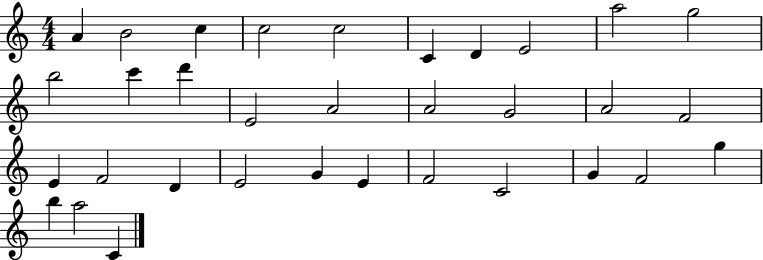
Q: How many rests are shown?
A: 0